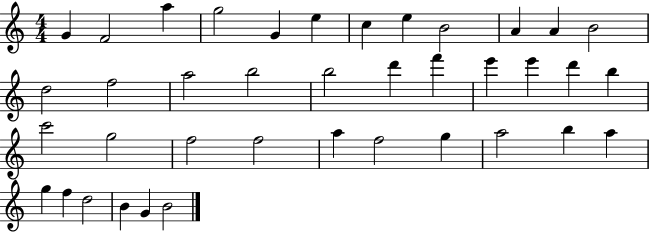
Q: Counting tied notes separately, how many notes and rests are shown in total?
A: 39